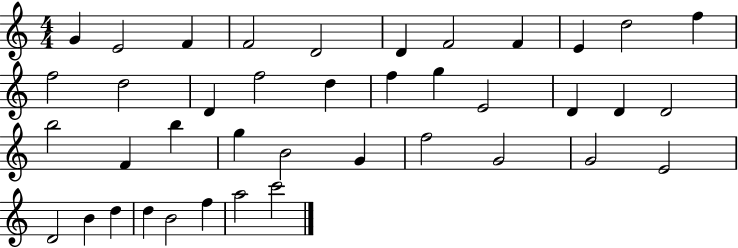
X:1
T:
M:4/4
L:1/8
K:C
G2 E4 F2 | F4 D4 | D2 F4 F2 | E2 d4 f2 |
f4 d4 | D2 f4 d2 | f2 g2 E4 | D2 D2 D4 |
b4 F2 b2 | g2 B4 G2 | f4 G4 | G4 E4 |
D4 B2 d2 | d2 B4 f2 | a4 c'4 |]